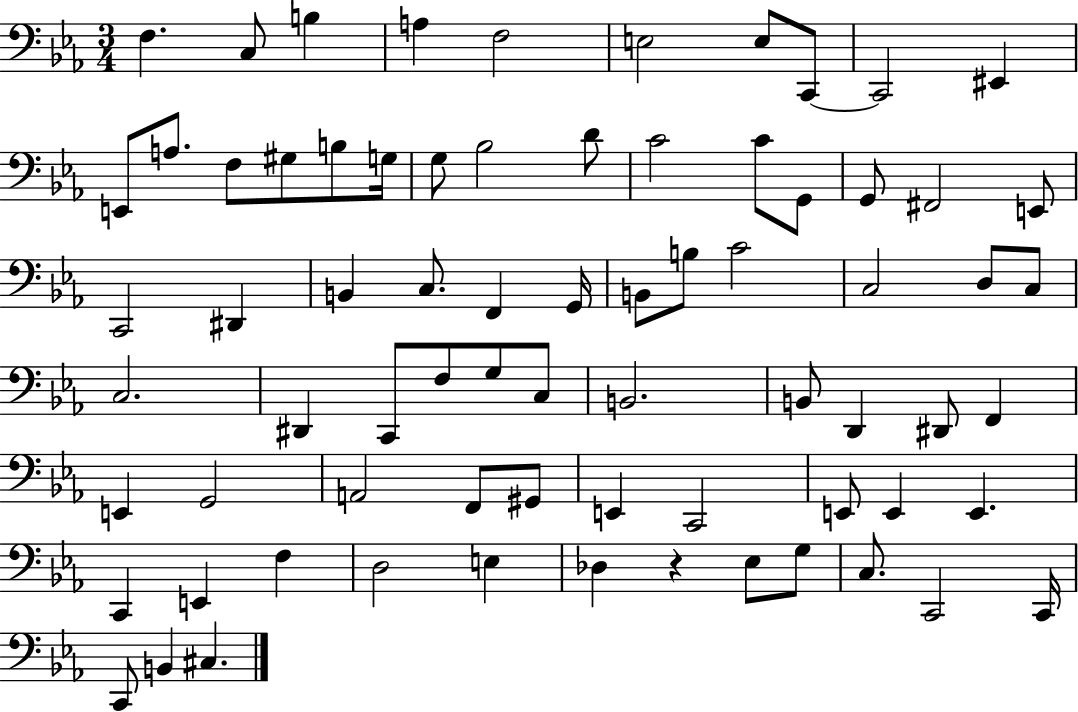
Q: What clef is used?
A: bass